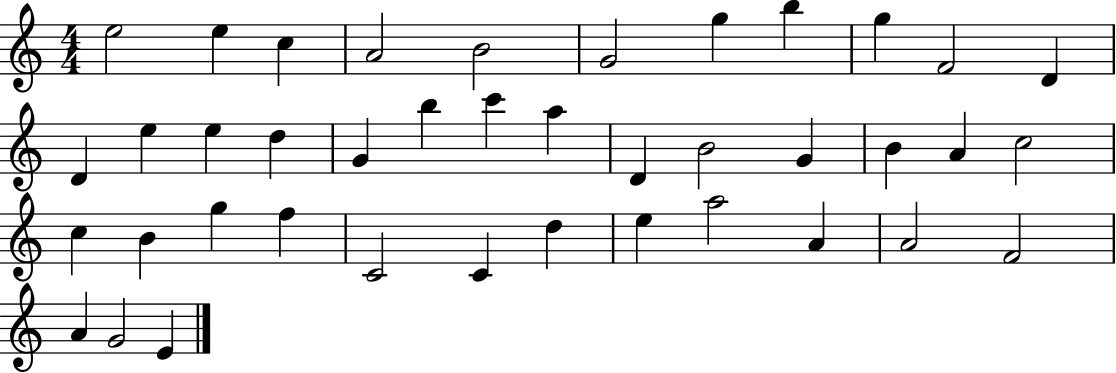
X:1
T:
M:4/4
L:1/8
K:C
e4 e2 c2 | A4 B4 | G4 g2 b2 | g2 F4 D2 |
D2 e2 e2 d2 | G2 b2 c'2 a2 | D2 B4 G2 | B2 A2 c4 |
c2 B2 g2 f2 | C4 C2 d2 | e2 a4 A2 | A4 F4 |
A2 G4 E2 |]